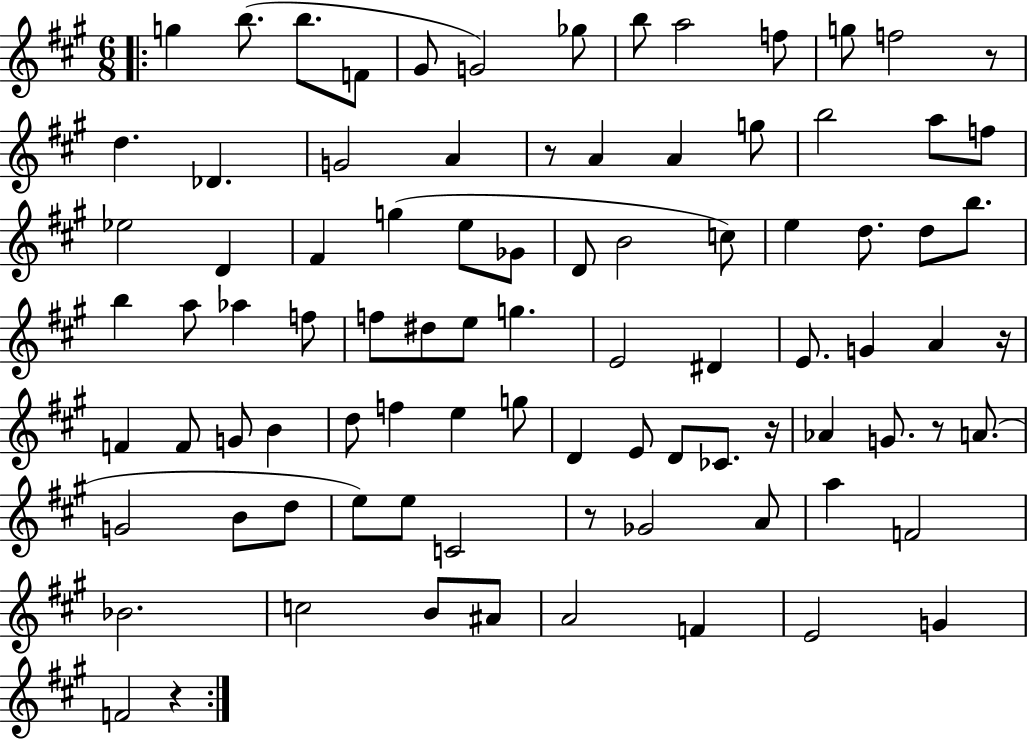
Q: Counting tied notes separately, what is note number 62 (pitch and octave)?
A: G4